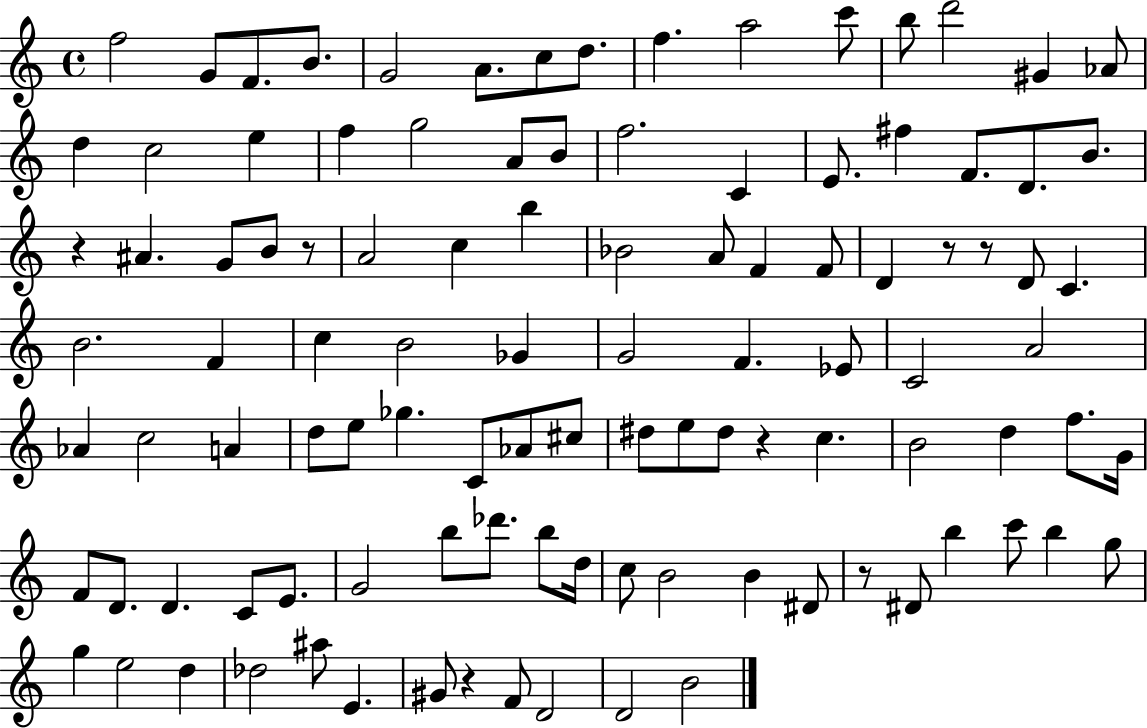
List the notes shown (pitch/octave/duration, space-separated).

F5/h G4/e F4/e. B4/e. G4/h A4/e. C5/e D5/e. F5/q. A5/h C6/e B5/e D6/h G#4/q Ab4/e D5/q C5/h E5/q F5/q G5/h A4/e B4/e F5/h. C4/q E4/e. F#5/q F4/e. D4/e. B4/e. R/q A#4/q. G4/e B4/e R/e A4/h C5/q B5/q Bb4/h A4/e F4/q F4/e D4/q R/e R/e D4/e C4/q. B4/h. F4/q C5/q B4/h Gb4/q G4/h F4/q. Eb4/e C4/h A4/h Ab4/q C5/h A4/q D5/e E5/e Gb5/q. C4/e Ab4/e C#5/e D#5/e E5/e D#5/e R/q C5/q. B4/h D5/q F5/e. G4/s F4/e D4/e. D4/q. C4/e E4/e. G4/h B5/e Db6/e. B5/e D5/s C5/e B4/h B4/q D#4/e R/e D#4/e B5/q C6/e B5/q G5/e G5/q E5/h D5/q Db5/h A#5/e E4/q. G#4/e R/q F4/e D4/h D4/h B4/h